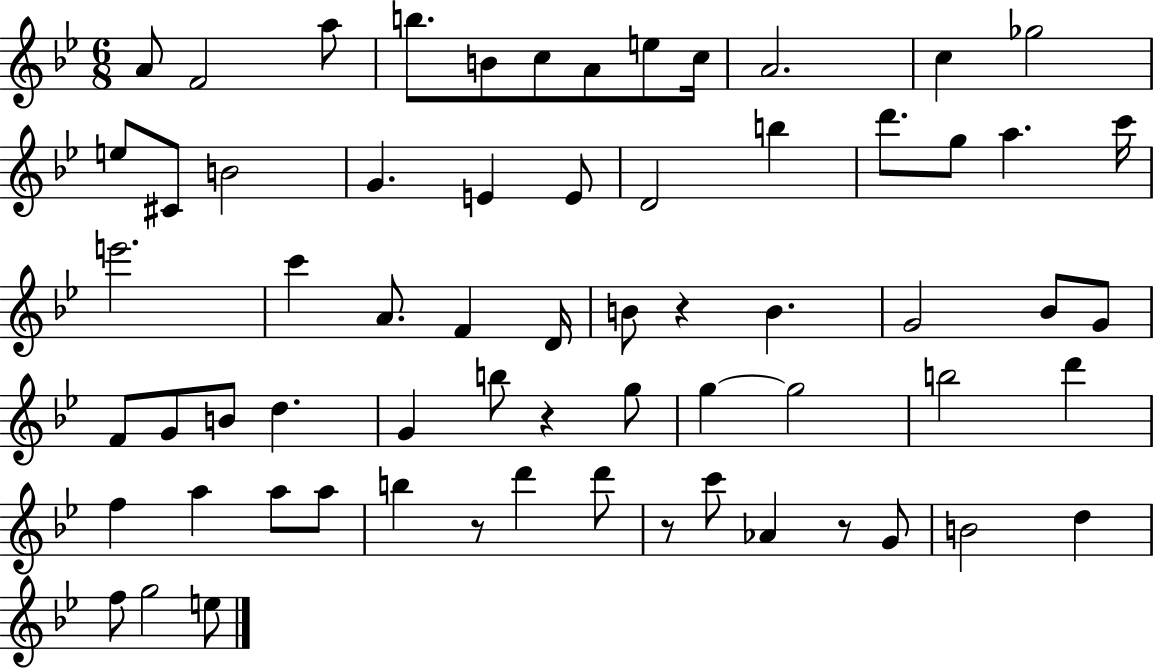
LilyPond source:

{
  \clef treble
  \numericTimeSignature
  \time 6/8
  \key bes \major
  a'8 f'2 a''8 | b''8. b'8 c''8 a'8 e''8 c''16 | a'2. | c''4 ges''2 | \break e''8 cis'8 b'2 | g'4. e'4 e'8 | d'2 b''4 | d'''8. g''8 a''4. c'''16 | \break e'''2. | c'''4 a'8. f'4 d'16 | b'8 r4 b'4. | g'2 bes'8 g'8 | \break f'8 g'8 b'8 d''4. | g'4 b''8 r4 g''8 | g''4~ g''2 | b''2 d'''4 | \break f''4 a''4 a''8 a''8 | b''4 r8 d'''4 d'''8 | r8 c'''8 aes'4 r8 g'8 | b'2 d''4 | \break f''8 g''2 e''8 | \bar "|."
}